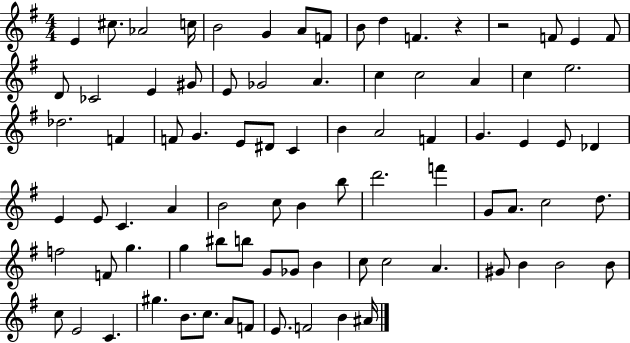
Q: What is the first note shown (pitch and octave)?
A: E4